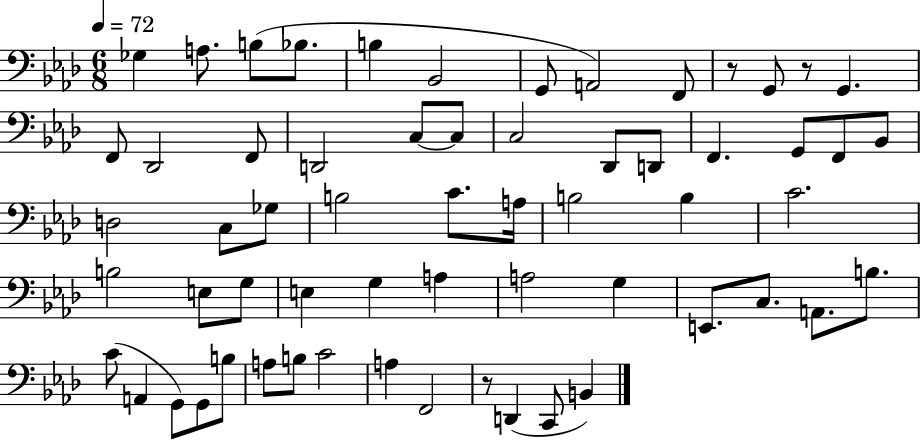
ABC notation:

X:1
T:
M:6/8
L:1/8
Q:1/4=72
K:Ab clef=bass
_G,2 =A,3/2 (=B, _B,3/2 | =B,2 _B,,4 | G,, =A,,4) F,, | z G,, z G,,3 |
F,, D,,4 F,, | =D,,4 C,- C, | C,4 D,, =D,, | F,,3 G,, F,, B,, |
=D,4 C, _G, | =B,4 C3/2 =A,/2 | =B,4 =B,2 | C6 |
=B,4 =E, G, | =E,2 G,2 =A,2 | =A,4 G,2 | =E,,3/2 C,3/2 =A,,3/2 =B,3/2 |
(C =A,,2 G,,) G,, =B, | =A, =B, C4 | =A,2 F,,4 | z (=D,,2 C,, =B,,2) |]